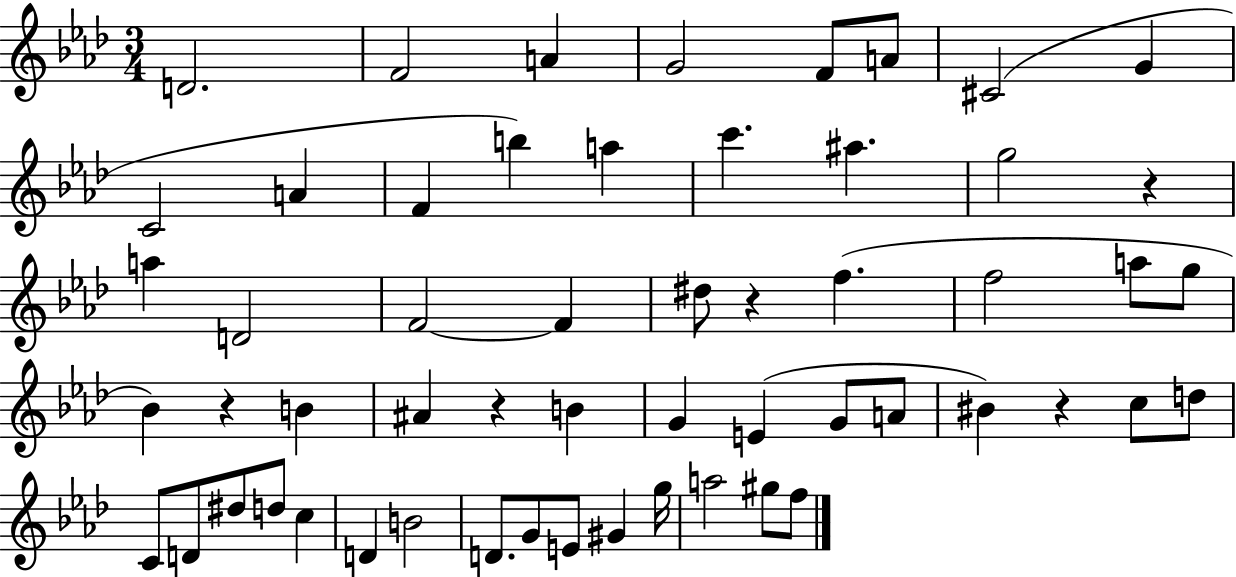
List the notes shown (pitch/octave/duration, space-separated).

D4/h. F4/h A4/q G4/h F4/e A4/e C#4/h G4/q C4/h A4/q F4/q B5/q A5/q C6/q. A#5/q. G5/h R/q A5/q D4/h F4/h F4/q D#5/e R/q F5/q. F5/h A5/e G5/e Bb4/q R/q B4/q A#4/q R/q B4/q G4/q E4/q G4/e A4/e B#4/q R/q C5/e D5/e C4/e D4/e D#5/e D5/e C5/q D4/q B4/h D4/e. G4/e E4/e G#4/q G5/s A5/h G#5/e F5/e